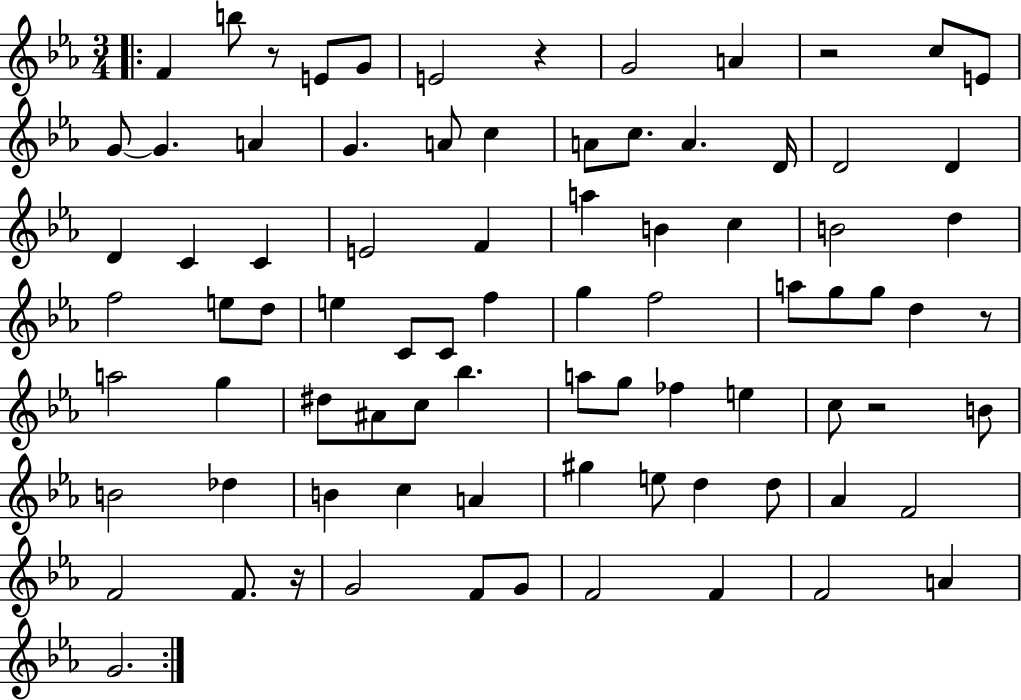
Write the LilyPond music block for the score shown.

{
  \clef treble
  \numericTimeSignature
  \time 3/4
  \key ees \major
  \repeat volta 2 { \bar ".|:" f'4 b''8 r8 e'8 g'8 | e'2 r4 | g'2 a'4 | r2 c''8 e'8 | \break g'8~ g'4. a'4 | g'4. a'8 c''4 | a'8 c''8. a'4. d'16 | d'2 d'4 | \break d'4 c'4 c'4 | e'2 f'4 | a''4 b'4 c''4 | b'2 d''4 | \break f''2 e''8 d''8 | e''4 c'8 c'8 f''4 | g''4 f''2 | a''8 g''8 g''8 d''4 r8 | \break a''2 g''4 | dis''8 ais'8 c''8 bes''4. | a''8 g''8 fes''4 e''4 | c''8 r2 b'8 | \break b'2 des''4 | b'4 c''4 a'4 | gis''4 e''8 d''4 d''8 | aes'4 f'2 | \break f'2 f'8. r16 | g'2 f'8 g'8 | f'2 f'4 | f'2 a'4 | \break g'2. | }
}